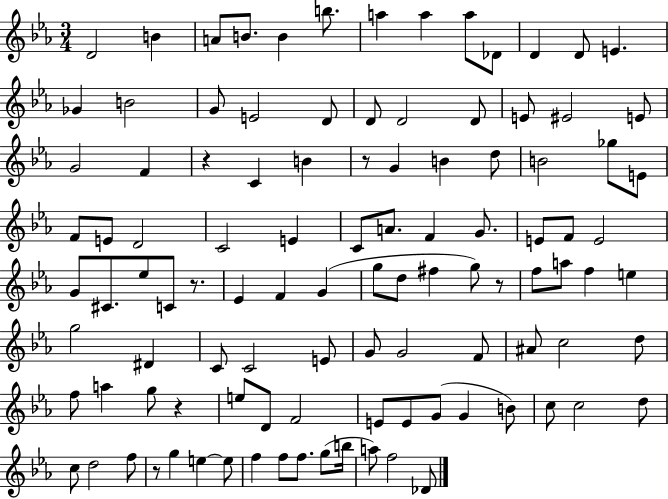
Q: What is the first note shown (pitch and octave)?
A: D4